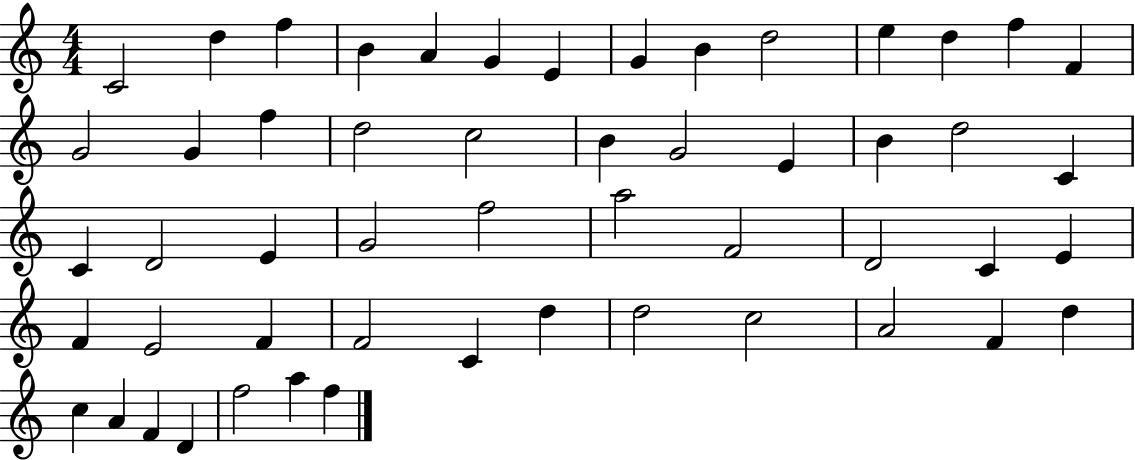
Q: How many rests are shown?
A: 0